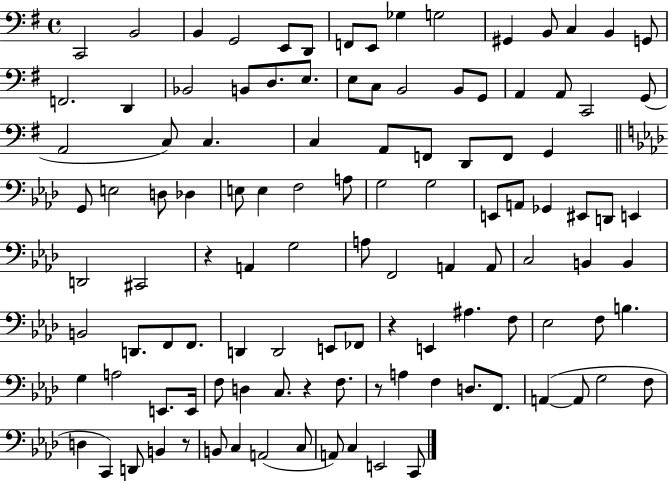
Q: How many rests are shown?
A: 5